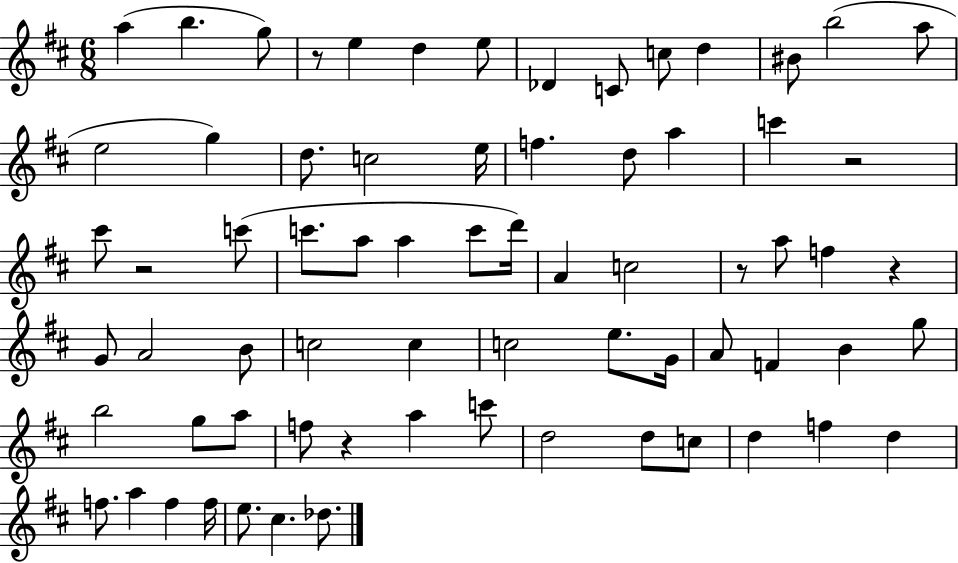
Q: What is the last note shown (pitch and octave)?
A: Db5